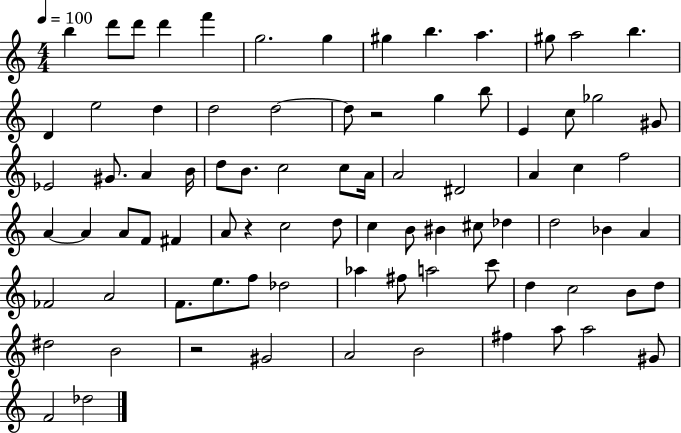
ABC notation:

X:1
T:
M:4/4
L:1/8
Q:1/4=100
K:C
b2 d' d' d'2 f'2 | g6 g2 | ^g2 b3 a3 | ^g a4 b3 |
D2 e4 d2 | d4 d4- | d z4 g2 b | E2 c _g4 ^G |
_E4 ^G3/2 A2 B/2 | d B3/2 c4 c A/2 | A4 ^D4 | A2 c2 f4 |
A2- A2 A F ^F2 | A z2 c4 d | c2 B ^B2 ^c _d2 | d4 _B2 A2 |
_F4 A4 | F3/2 e3/2 f _d4 | _a2 ^f =a4 c' | d2 c4 B d |
^d4 B4 | z4 ^G4 | A4 B4 | ^f2 a a4 ^G |
F4 _d4 |]